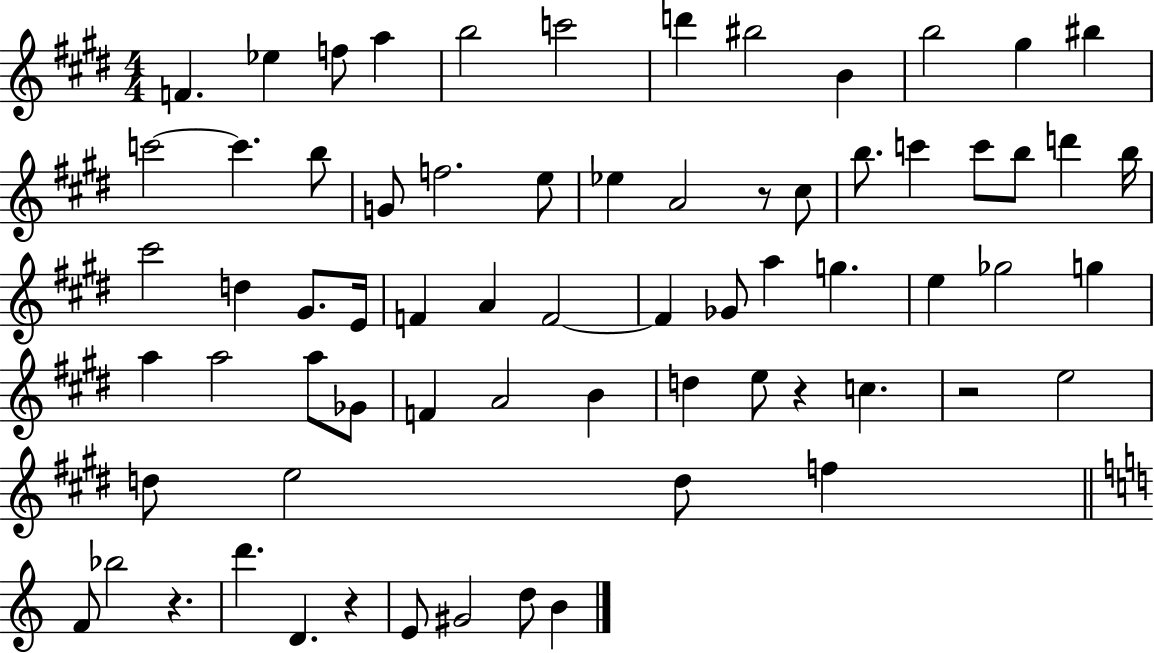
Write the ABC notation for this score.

X:1
T:
M:4/4
L:1/8
K:E
=F3 _e2 =f a2 | b4 =c'4 | =d'2 ^b4 =B2 | b4 g2 ^b2 |
=c'4- =c'3 b | =G =f6 e | _e2 A4 z c | b3/2 =c'2 =c' b =d'2 b/2 |
c'4 =d2 G3/2 E/2 | =F2 A2 =F4- | =F2 _G a2 =g3 | e2 _g4 =g2 |
a2 a4 a _G | =F2 A4 B2 | =d2 e z2 =c3 | z4 e4 |
=d e4 =d =f2 ||
K:C
F _b4 z3 | d'3 D3 z2 | E ^G4 d B2 |]